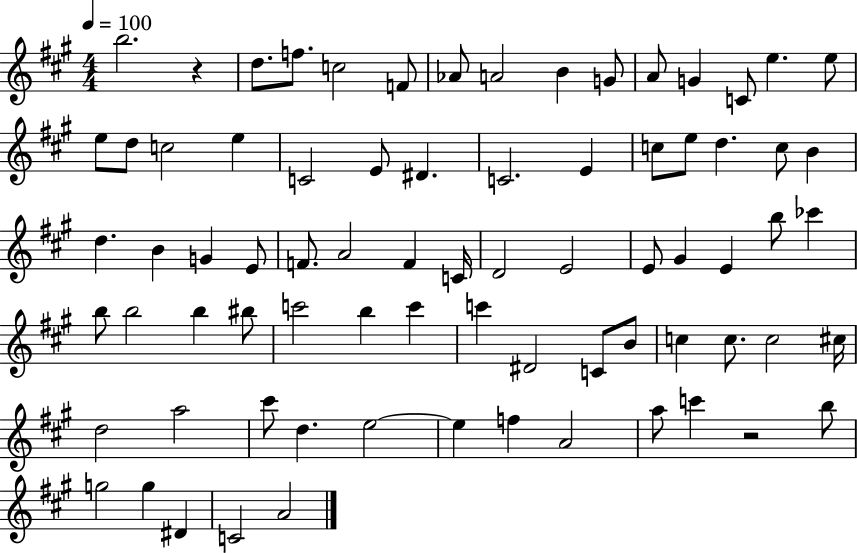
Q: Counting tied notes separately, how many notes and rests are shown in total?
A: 76